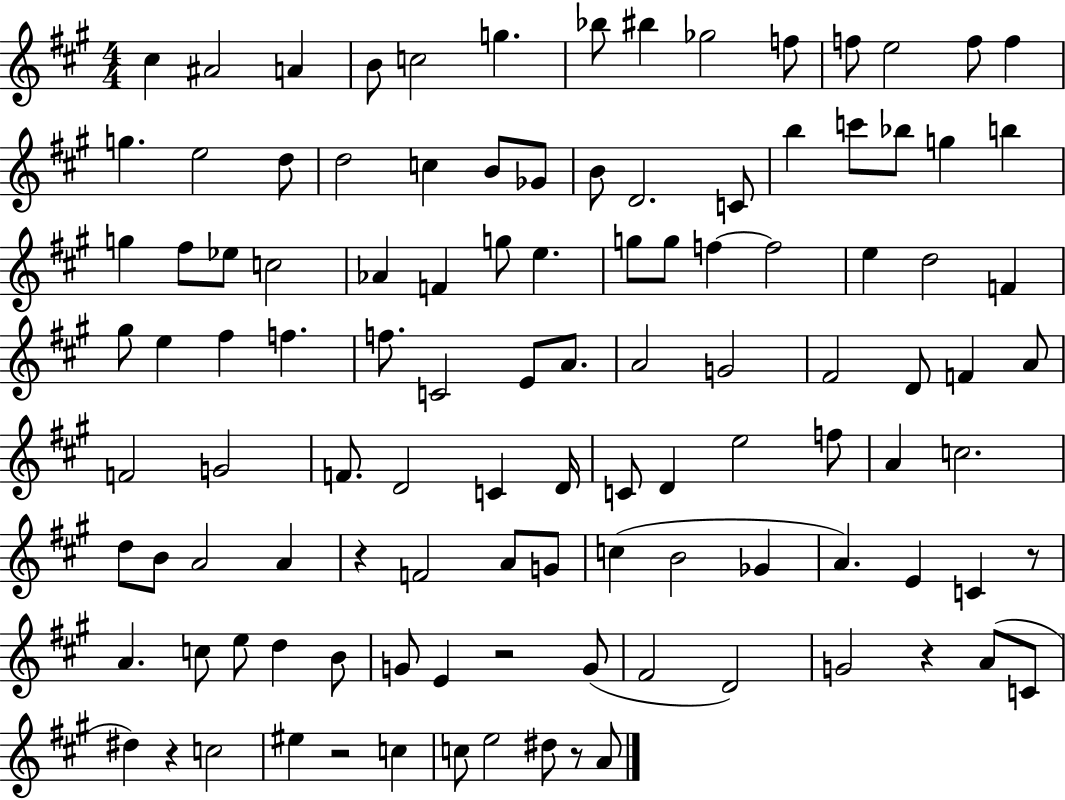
C#5/q A#4/h A4/q B4/e C5/h G5/q. Bb5/e B#5/q Gb5/h F5/e F5/e E5/h F5/e F5/q G5/q. E5/h D5/e D5/h C5/q B4/e Gb4/e B4/e D4/h. C4/e B5/q C6/e Bb5/e G5/q B5/q G5/q F#5/e Eb5/e C5/h Ab4/q F4/q G5/e E5/q. G5/e G5/e F5/q F5/h E5/q D5/h F4/q G#5/e E5/q F#5/q F5/q. F5/e. C4/h E4/e A4/e. A4/h G4/h F#4/h D4/e F4/q A4/e F4/h G4/h F4/e. D4/h C4/q D4/s C4/e D4/q E5/h F5/e A4/q C5/h. D5/e B4/e A4/h A4/q R/q F4/h A4/e G4/e C5/q B4/h Gb4/q A4/q. E4/q C4/q R/e A4/q. C5/e E5/e D5/q B4/e G4/e E4/q R/h G4/e F#4/h D4/h G4/h R/q A4/e C4/e D#5/q R/q C5/h E#5/q R/h C5/q C5/e E5/h D#5/e R/e A4/e